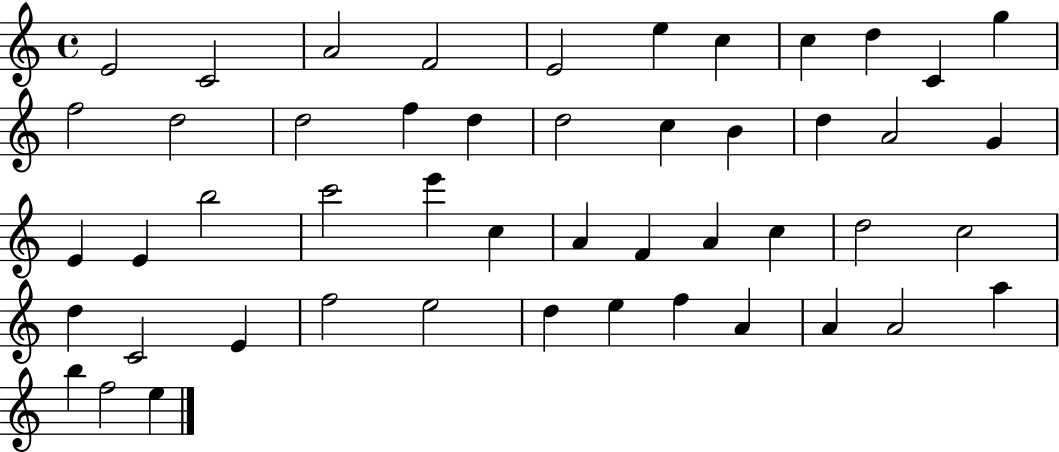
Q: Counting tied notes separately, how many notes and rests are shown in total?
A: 49